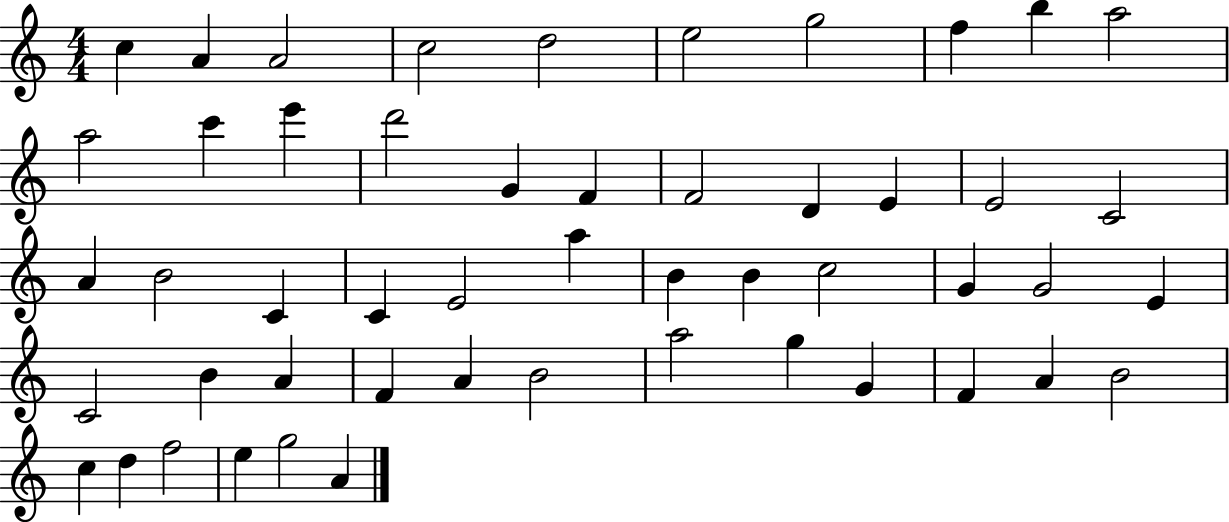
C5/q A4/q A4/h C5/h D5/h E5/h G5/h F5/q B5/q A5/h A5/h C6/q E6/q D6/h G4/q F4/q F4/h D4/q E4/q E4/h C4/h A4/q B4/h C4/q C4/q E4/h A5/q B4/q B4/q C5/h G4/q G4/h E4/q C4/h B4/q A4/q F4/q A4/q B4/h A5/h G5/q G4/q F4/q A4/q B4/h C5/q D5/q F5/h E5/q G5/h A4/q